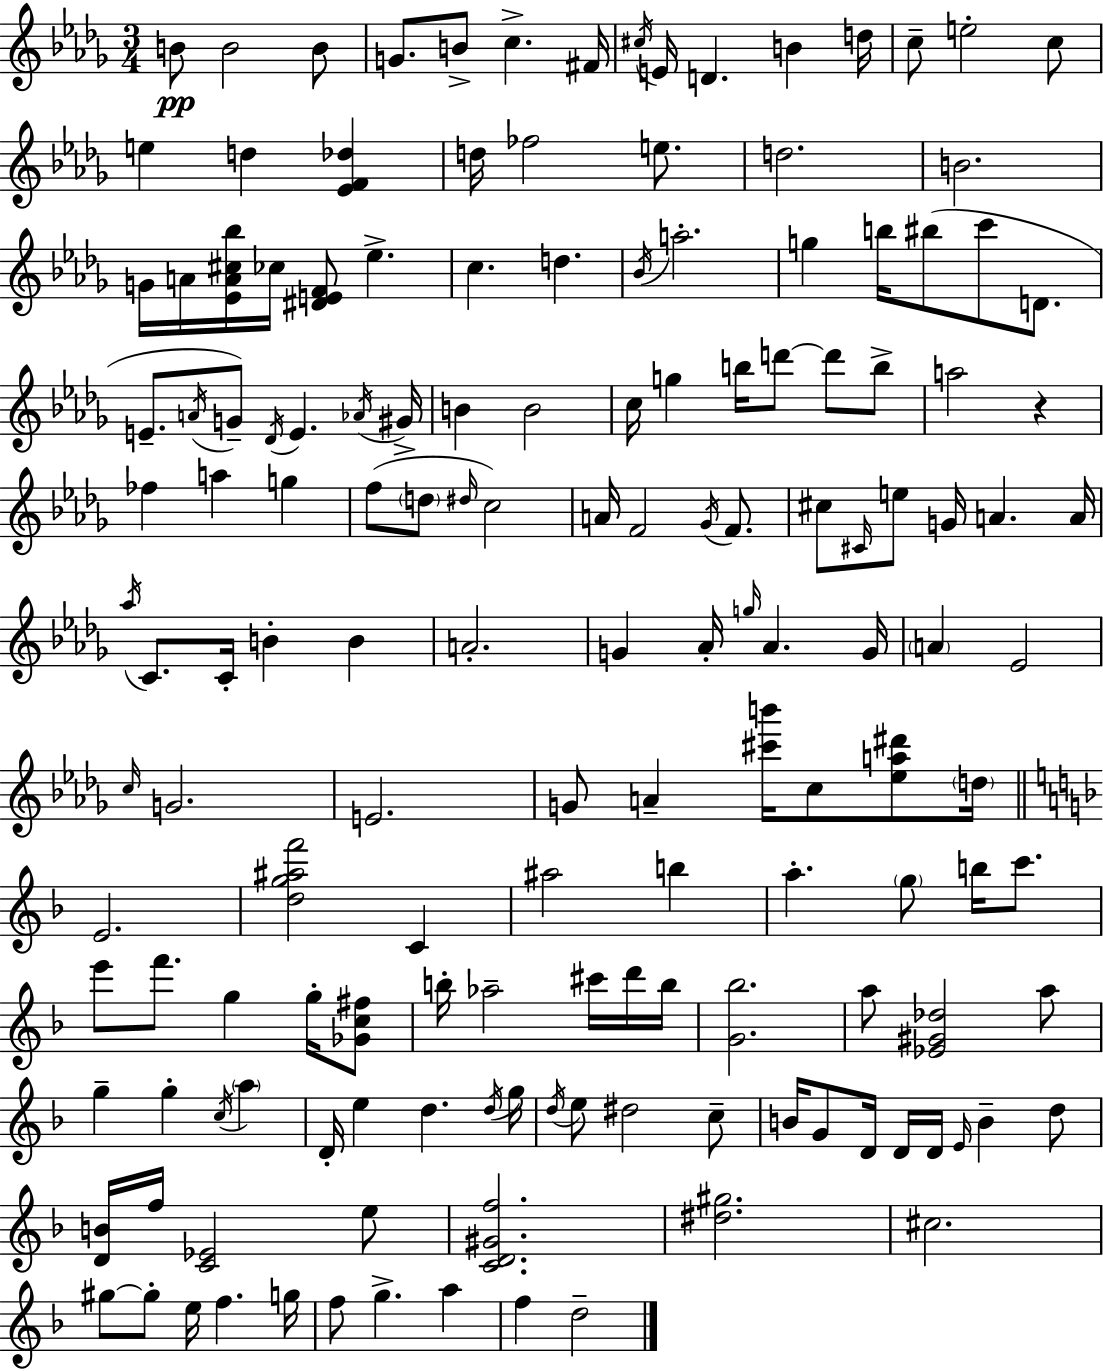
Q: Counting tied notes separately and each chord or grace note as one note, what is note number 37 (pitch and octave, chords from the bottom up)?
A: C6